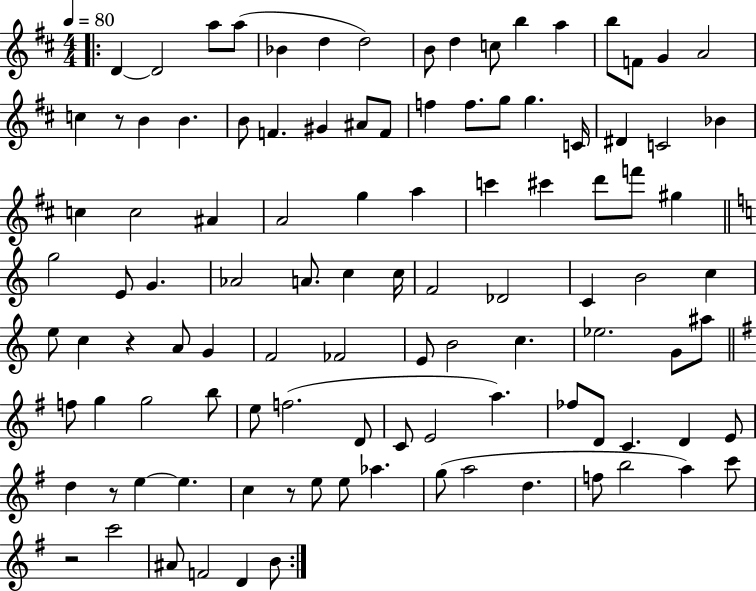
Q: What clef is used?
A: treble